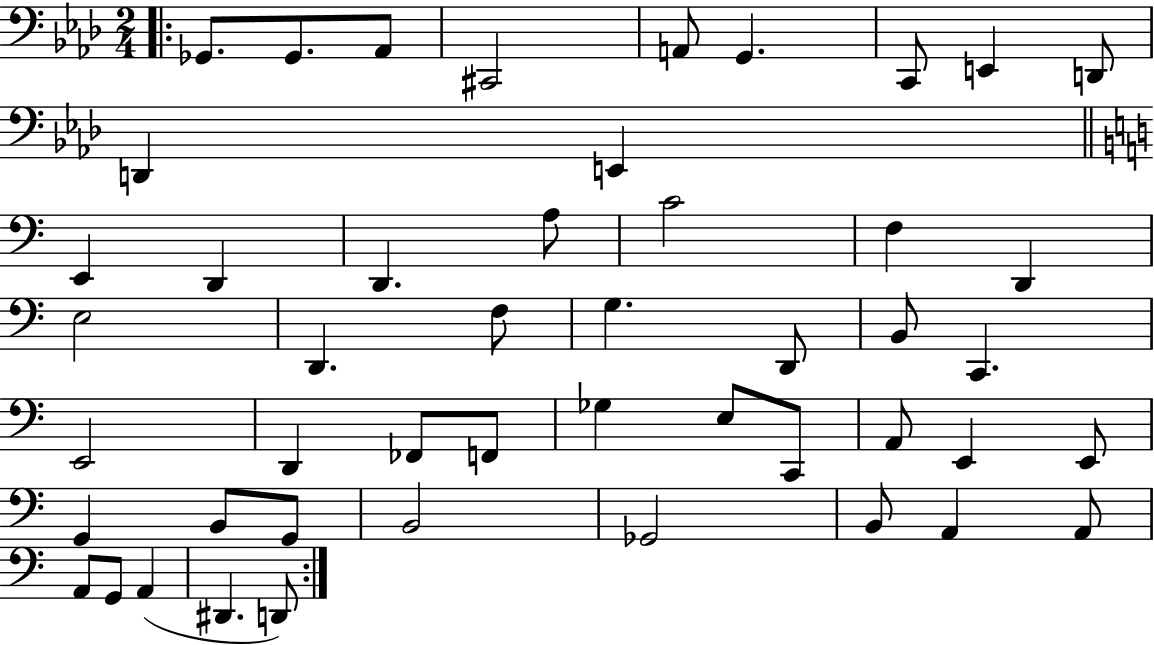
Gb2/e. Gb2/e. Ab2/e C#2/h A2/e G2/q. C2/e E2/q D2/e D2/q E2/q E2/q D2/q D2/q. A3/e C4/h F3/q D2/q E3/h D2/q. F3/e G3/q. D2/e B2/e C2/q. E2/h D2/q Fb2/e F2/e Gb3/q E3/e C2/e A2/e E2/q E2/e G2/q B2/e G2/e B2/h Gb2/h B2/e A2/q A2/e A2/e G2/e A2/q D#2/q. D2/e